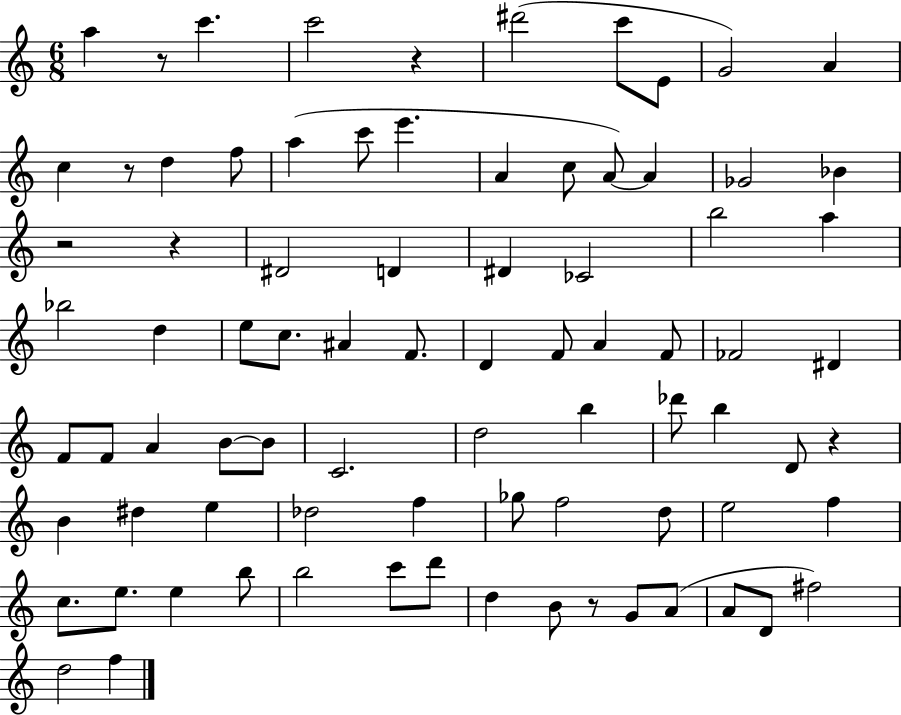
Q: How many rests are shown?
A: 7